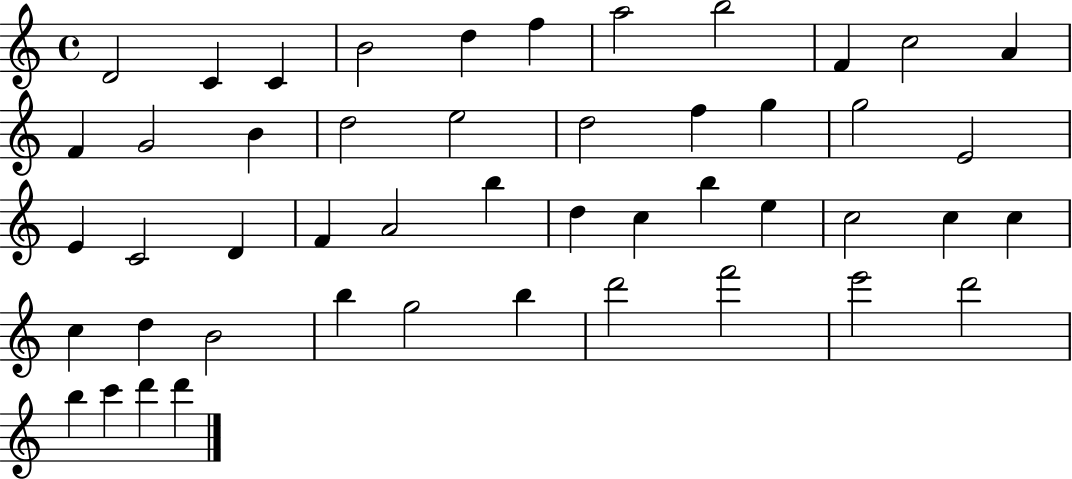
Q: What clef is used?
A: treble